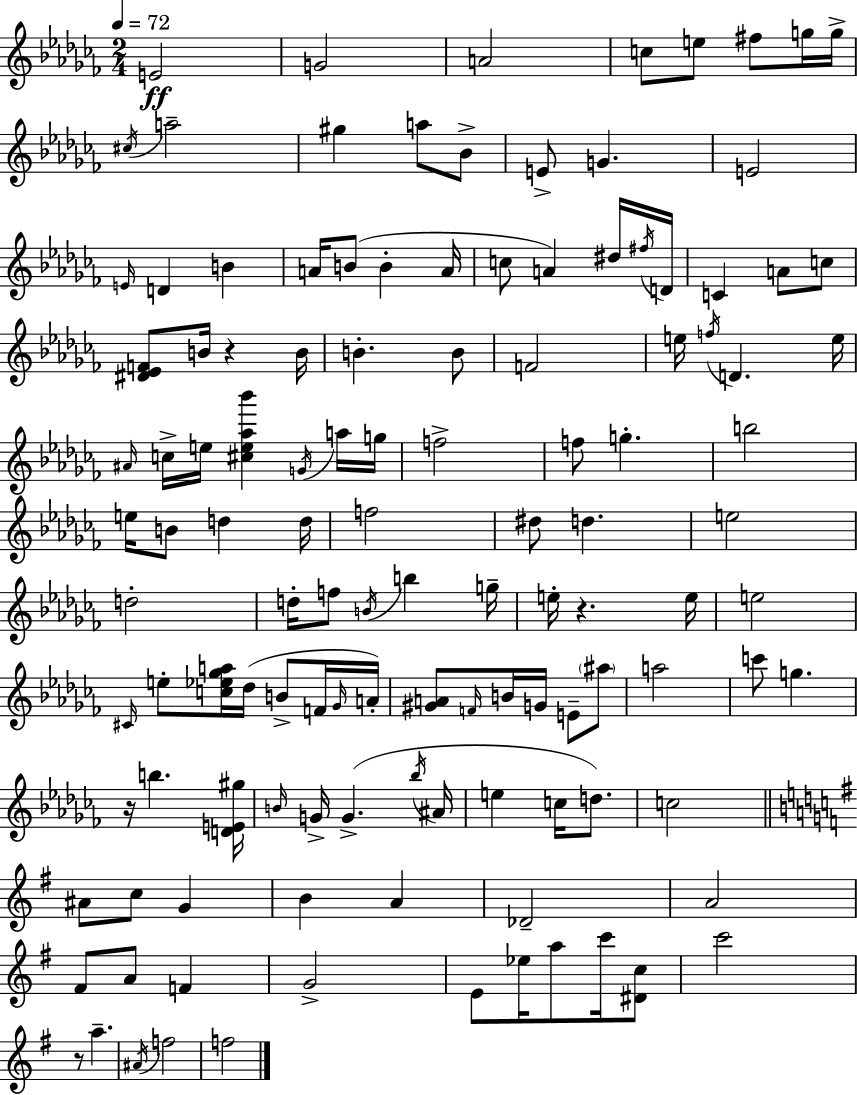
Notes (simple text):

E4/h G4/h A4/h C5/e E5/e F#5/e G5/s G5/s {C#5/s} A5/h G#5/q A5/e Bb4/e E4/e G4/q. E4/h {E4/s} D4/q B4/q A4/s B4/e B4/q A4/s C5/e A4/q D#5/s {F#5/s} D4/s C4/q A4/e C5/e [D#4,Eb4,F4]/e B4/s R/q B4/s B4/q. B4/e F4/h E5/s {F5/s} D4/q. E5/s {A#4/s} C5/s E5/s [C#5,E5,Ab5,Bb6]/q {G4/s} A5/s G5/s F5/h F5/e G5/q. B5/h E5/s B4/e D5/q D5/s F5/h D#5/e D5/q. E5/h D5/h D5/s F5/e {B4/s} B5/q G5/s E5/s R/q. E5/s E5/h {C#4/s} E5/e [C5,Eb5,Gb5,A5]/s Db5/s B4/e F4/s {Gb4/s} A4/s [G#4,A4]/e {F4/s} B4/s G4/s E4/e A#5/e A5/h C6/e G5/q. R/s B5/q. [D4,E4,G#5]/s {B4/s} G4/s G4/q. {Bb5/s} A#4/s E5/q C5/s D5/e. C5/h A#4/e C5/e G4/q B4/q A4/q Db4/h A4/h F#4/e A4/e F4/q G4/h E4/e Eb5/s A5/e C6/s [D#4,C5]/e C6/h R/e A5/q. {A#4/s} F5/h F5/h